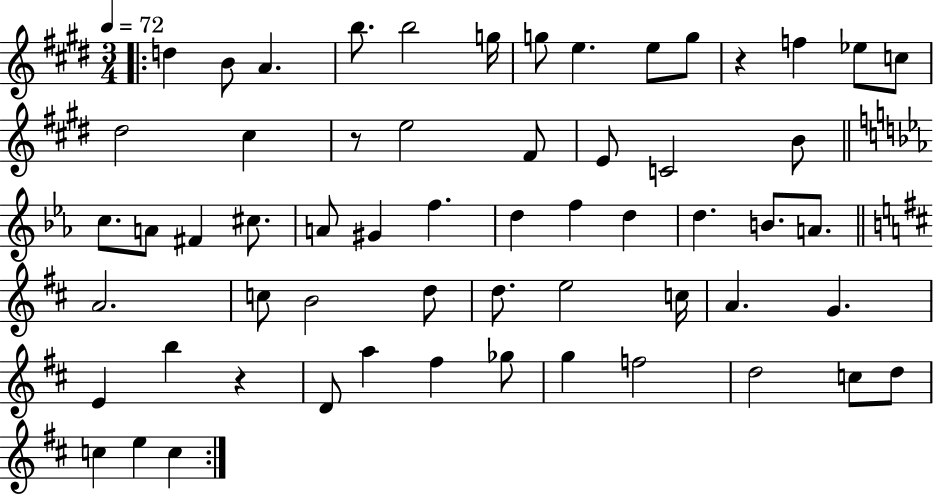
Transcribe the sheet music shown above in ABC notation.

X:1
T:
M:3/4
L:1/8
Q:1/4=72
K:E
|: =d2 B A3 | b3/2 b4 =g/2 | =g e3 e =g | z2 =f2 _e =c |
d4 c2 | z e4 F | E =C4 B ||
K:Eb
c3/2 =A ^F2 ^c3/2 | =A ^G2 f3 | d2 f2 d2 | d3 =B3/2 =A3/2 ||
K:D
A6 | =c B4 d | d3/2 e4 =c/2 | A3 G3 |
E2 b2 z2 | D a2 f2 _g | g2 =f4 | d4 =c d |
=c2 e2 =c2 :|